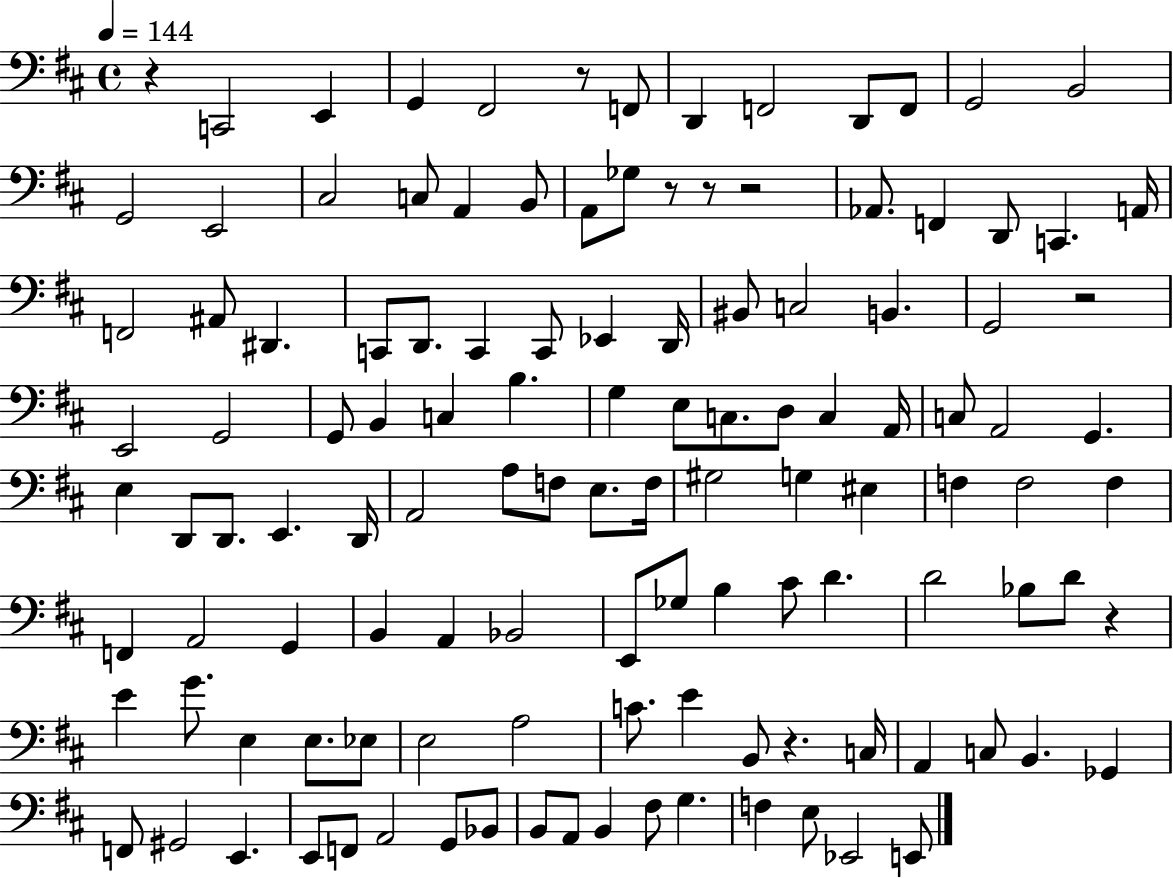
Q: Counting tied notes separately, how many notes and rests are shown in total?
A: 122